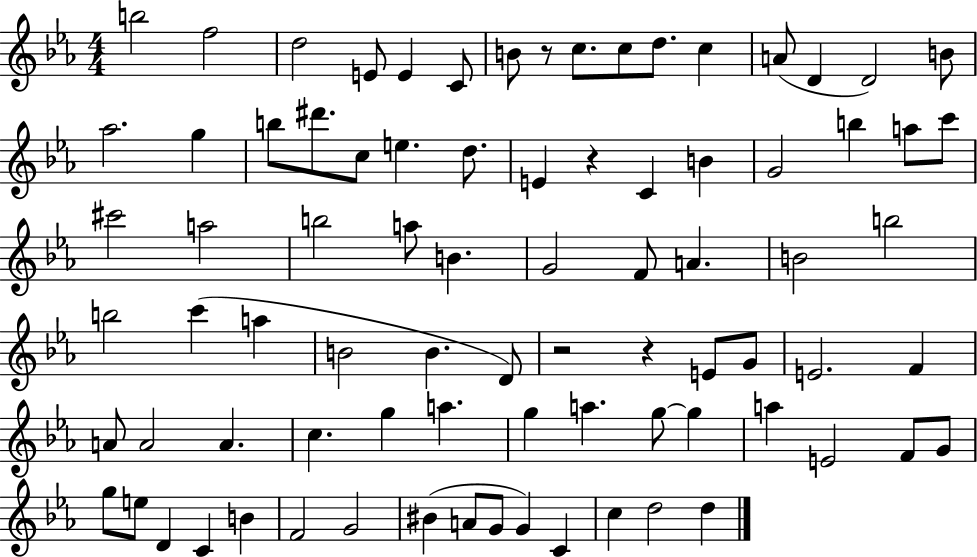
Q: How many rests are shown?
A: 4